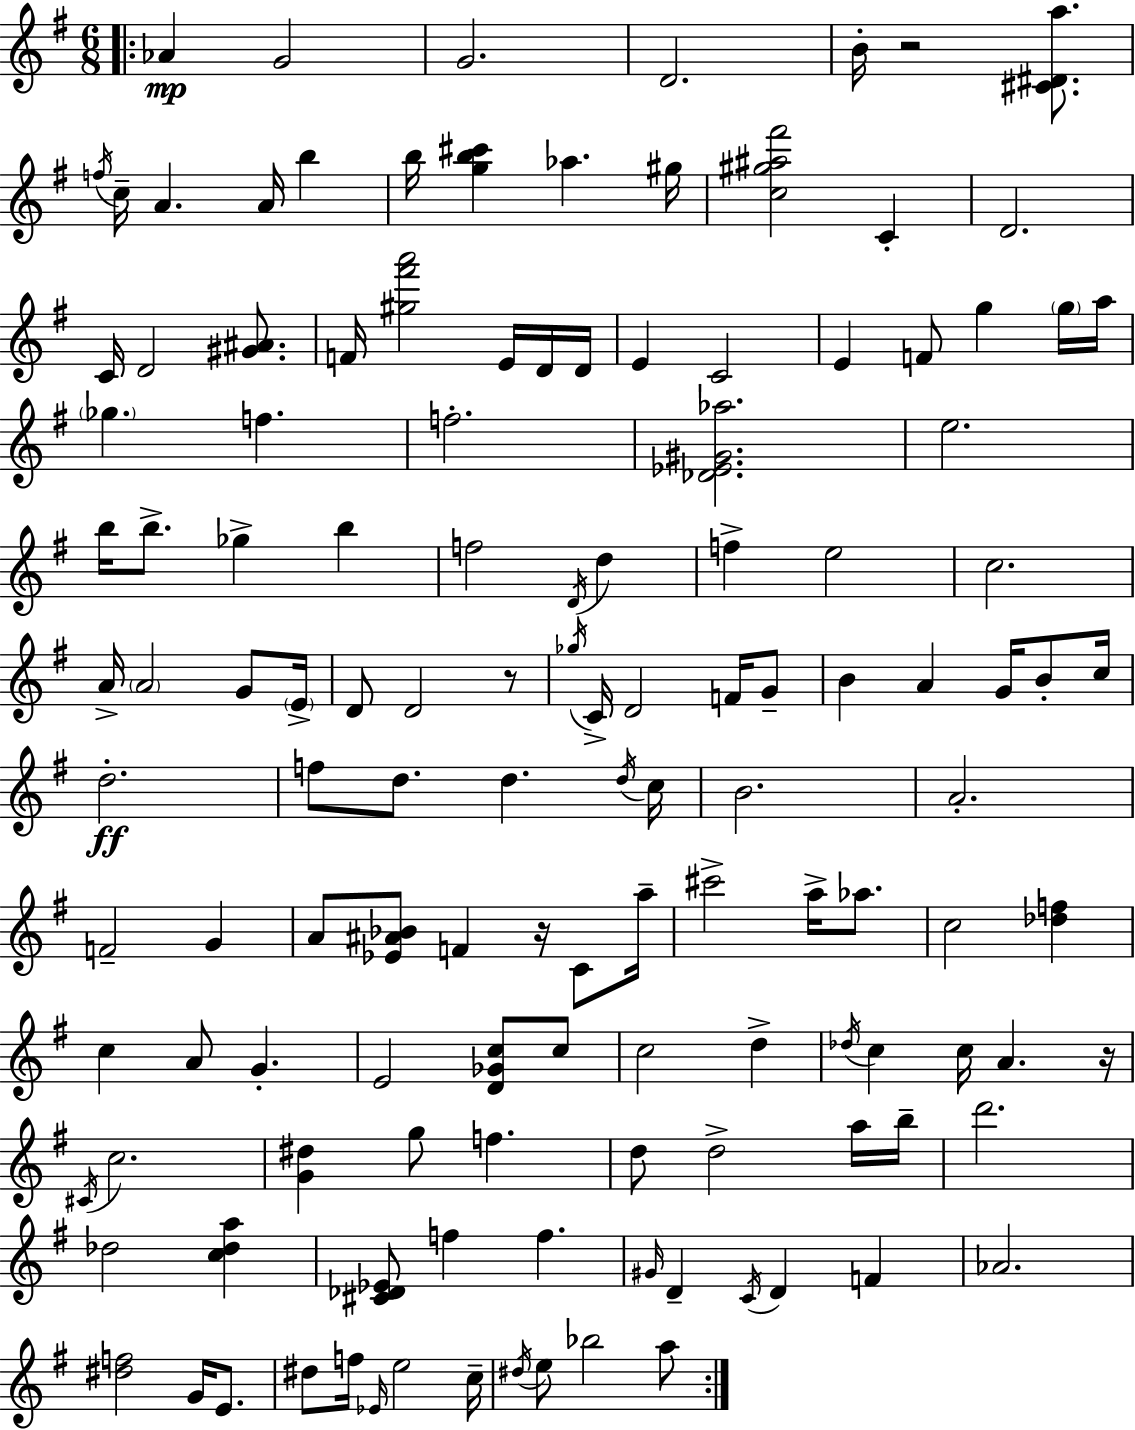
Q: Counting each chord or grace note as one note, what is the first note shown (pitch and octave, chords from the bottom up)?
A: Ab4